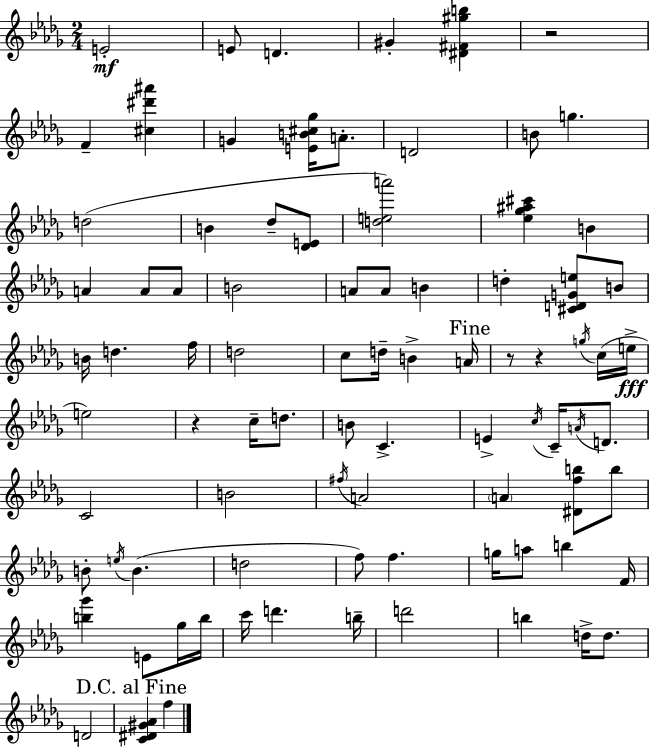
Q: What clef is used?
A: treble